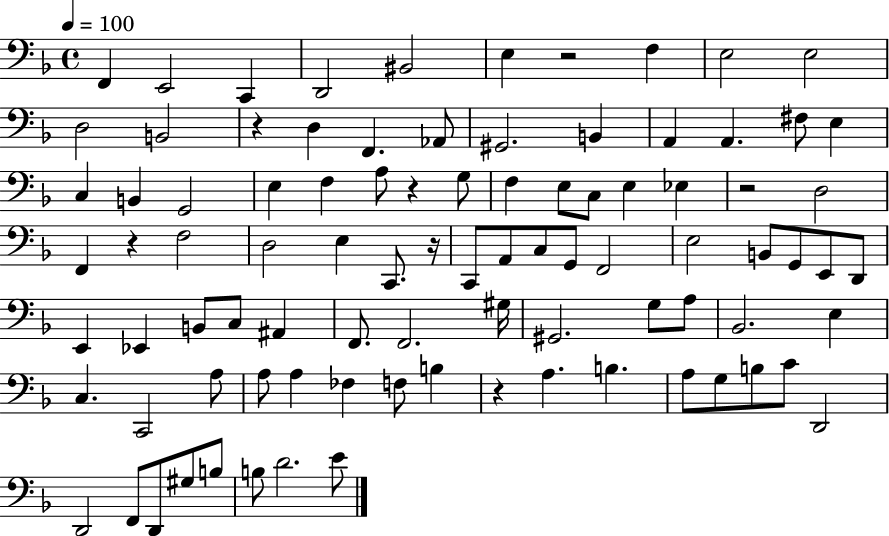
{
  \clef bass
  \time 4/4
  \defaultTimeSignature
  \key f \major
  \tempo 4 = 100
  f,4 e,2 c,4 | d,2 bis,2 | e4 r2 f4 | e2 e2 | \break d2 b,2 | r4 d4 f,4. aes,8 | gis,2. b,4 | a,4 a,4. fis8 e4 | \break c4 b,4 g,2 | e4 f4 a8 r4 g8 | f4 e8 c8 e4 ees4 | r2 d2 | \break f,4 r4 f2 | d2 e4 c,8. r16 | c,8 a,8 c8 g,8 f,2 | e2 b,8 g,8 e,8 d,8 | \break e,4 ees,4 b,8 c8 ais,4 | f,8. f,2. gis16 | gis,2. g8 a8 | bes,2. e4 | \break c4. c,2 a8 | a8 a4 fes4 f8 b4 | r4 a4. b4. | a8 g8 b8 c'8 d,2 | \break d,2 f,8 d,8 gis8 b8 | b8 d'2. e'8 | \bar "|."
}